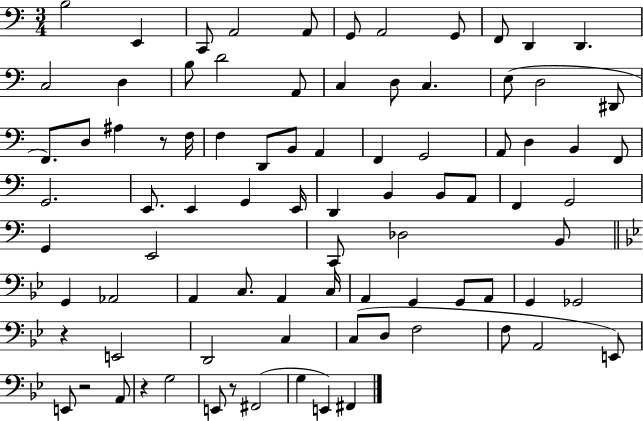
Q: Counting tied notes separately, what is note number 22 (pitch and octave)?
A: D#2